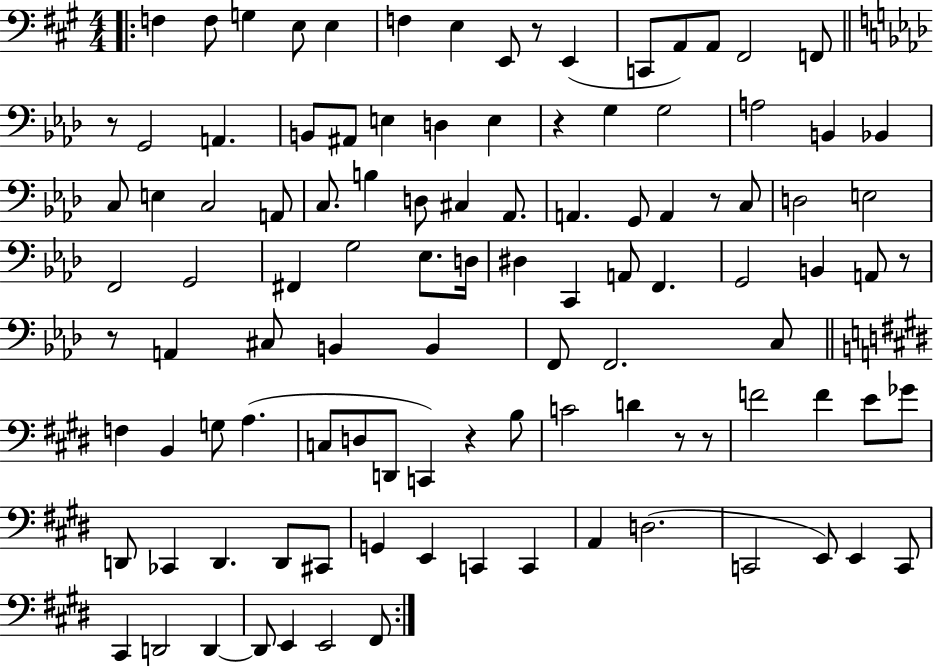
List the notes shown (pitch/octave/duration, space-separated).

F3/q F3/e G3/q E3/e E3/q F3/q E3/q E2/e R/e E2/q C2/e A2/e A2/e F#2/h F2/e R/e G2/h A2/q. B2/e A#2/e E3/q D3/q E3/q R/q G3/q G3/h A3/h B2/q Bb2/q C3/e E3/q C3/h A2/e C3/e. B3/q D3/e C#3/q Ab2/e. A2/q. G2/e A2/q R/e C3/e D3/h E3/h F2/h G2/h F#2/q G3/h Eb3/e. D3/s D#3/q C2/q A2/e F2/q. G2/h B2/q A2/e R/e R/e A2/q C#3/e B2/q B2/q F2/e F2/h. C3/e F3/q B2/q G3/e A3/q. C3/e D3/e D2/e C2/q R/q B3/e C4/h D4/q R/e R/e F4/h F4/q E4/e Gb4/e D2/e Cb2/q D2/q. D2/e C#2/e G2/q E2/q C2/q C2/q A2/q D3/h. C2/h E2/e E2/q C2/e C#2/q D2/h D2/q D2/e E2/q E2/h F#2/e